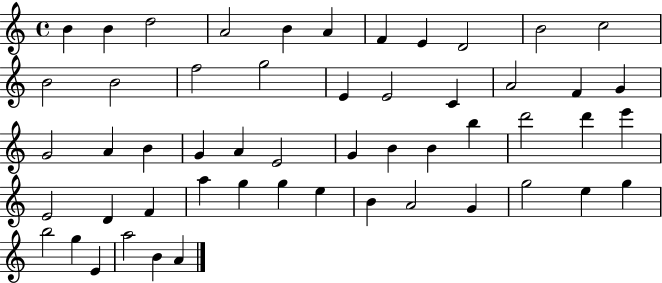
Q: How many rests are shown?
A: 0